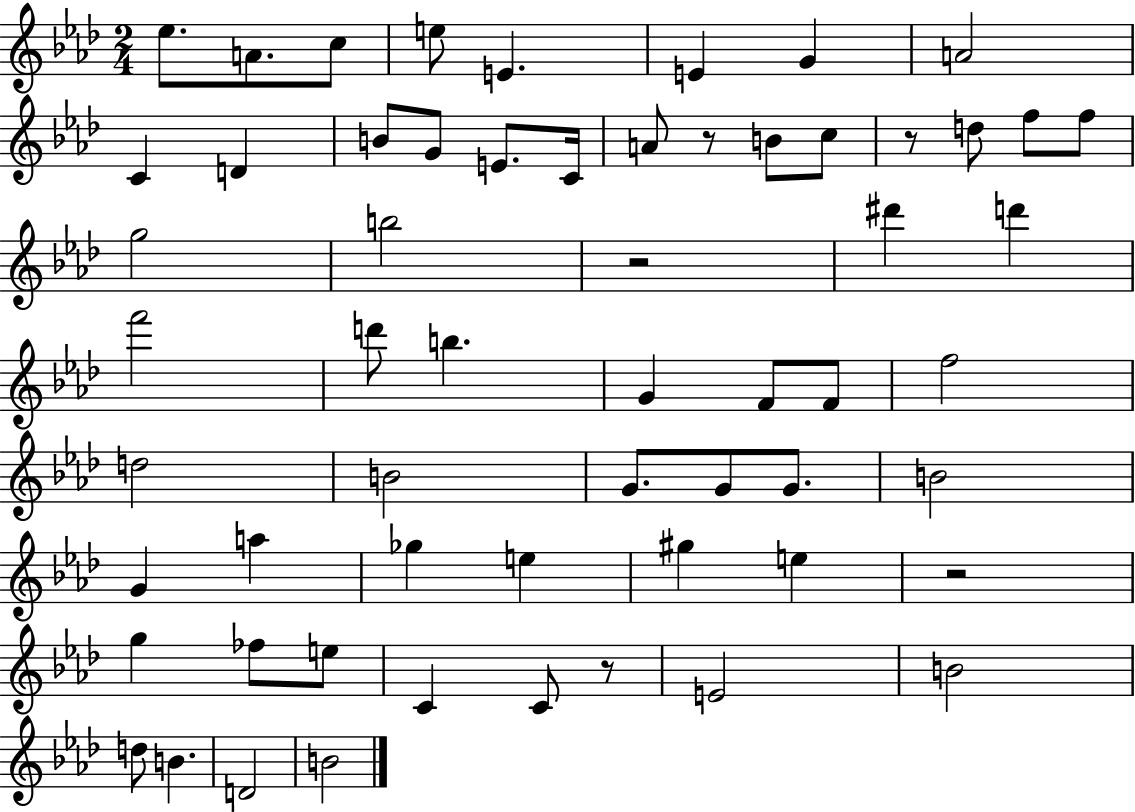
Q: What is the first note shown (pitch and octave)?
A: Eb5